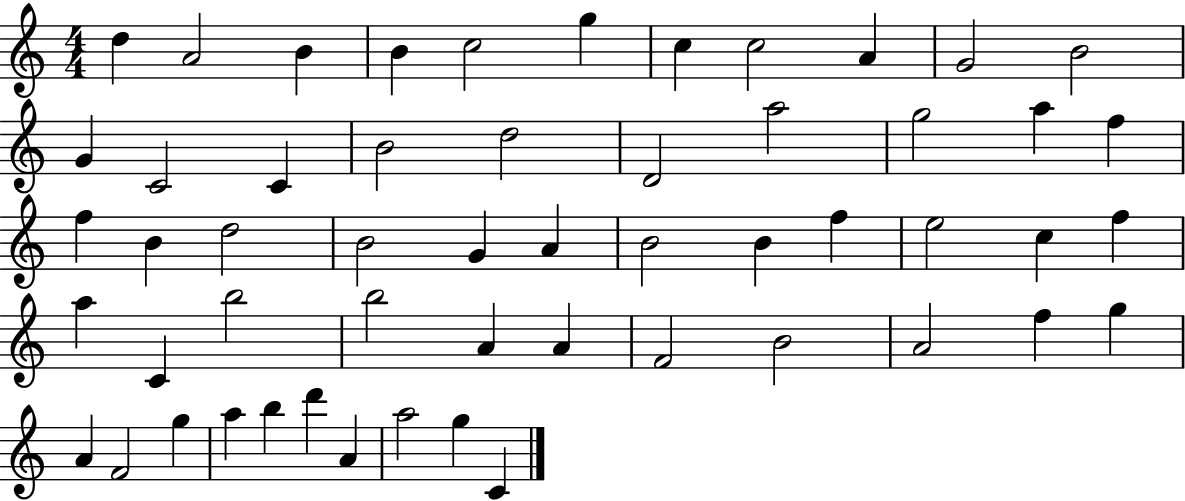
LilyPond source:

{
  \clef treble
  \numericTimeSignature
  \time 4/4
  \key c \major
  d''4 a'2 b'4 | b'4 c''2 g''4 | c''4 c''2 a'4 | g'2 b'2 | \break g'4 c'2 c'4 | b'2 d''2 | d'2 a''2 | g''2 a''4 f''4 | \break f''4 b'4 d''2 | b'2 g'4 a'4 | b'2 b'4 f''4 | e''2 c''4 f''4 | \break a''4 c'4 b''2 | b''2 a'4 a'4 | f'2 b'2 | a'2 f''4 g''4 | \break a'4 f'2 g''4 | a''4 b''4 d'''4 a'4 | a''2 g''4 c'4 | \bar "|."
}